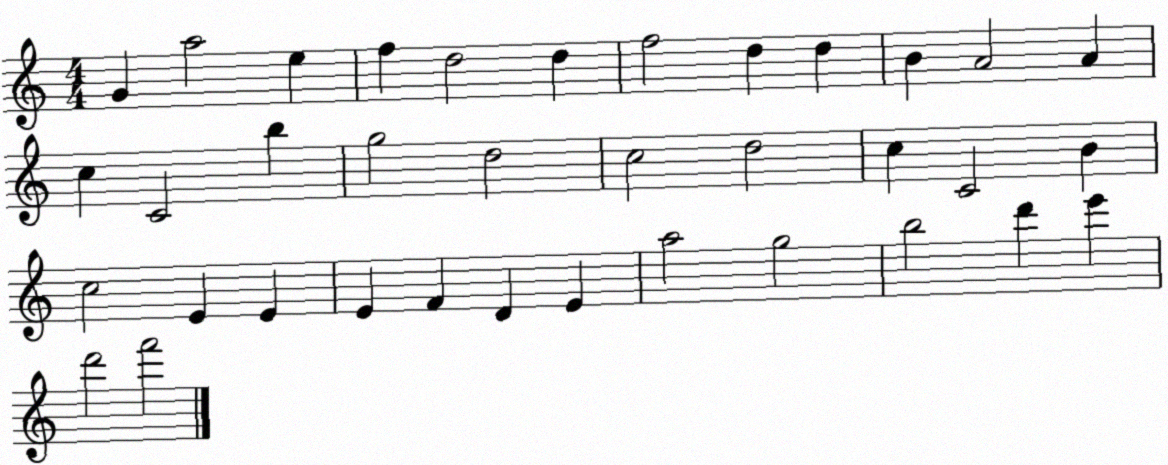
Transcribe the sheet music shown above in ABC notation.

X:1
T:
M:4/4
L:1/8
K:C
G2 a4 e2 | f2 d4 d2 | f4 d2 d2 | B2 A4 A2 |
c2 C4 b2 | g4 d4 | c4 d4 | c2 C4 B2 |
c4 E2 E2 | E2 F2 D2 E2 | a4 g4 | b4 d'2 e'2 |
d'4 f'4 |]